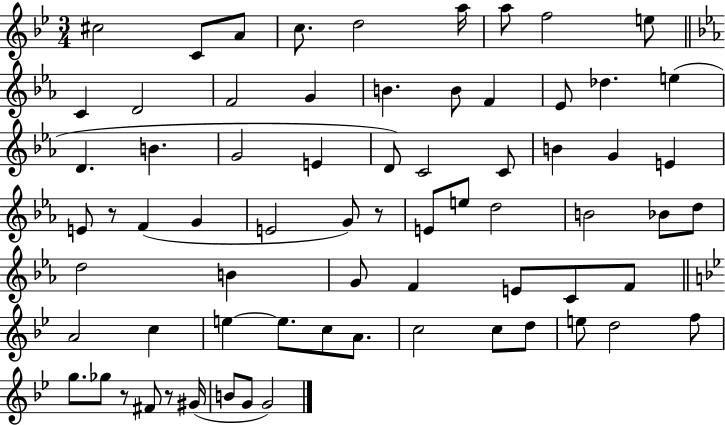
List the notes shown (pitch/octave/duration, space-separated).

C#5/h C4/e A4/e C5/e. D5/h A5/s A5/e F5/h E5/e C4/q D4/h F4/h G4/q B4/q. B4/e F4/q Eb4/e Db5/q. E5/q D4/q. B4/q. G4/h E4/q D4/e C4/h C4/e B4/q G4/q E4/q E4/e R/e F4/q G4/q E4/h G4/e R/e E4/e E5/e D5/h B4/h Bb4/e D5/e D5/h B4/q G4/e F4/q E4/e C4/e F4/e A4/h C5/q E5/q E5/e. C5/e A4/e. C5/h C5/e D5/e E5/e D5/h F5/e G5/e. Gb5/e R/e F#4/e R/e G#4/s B4/e G4/e G4/h